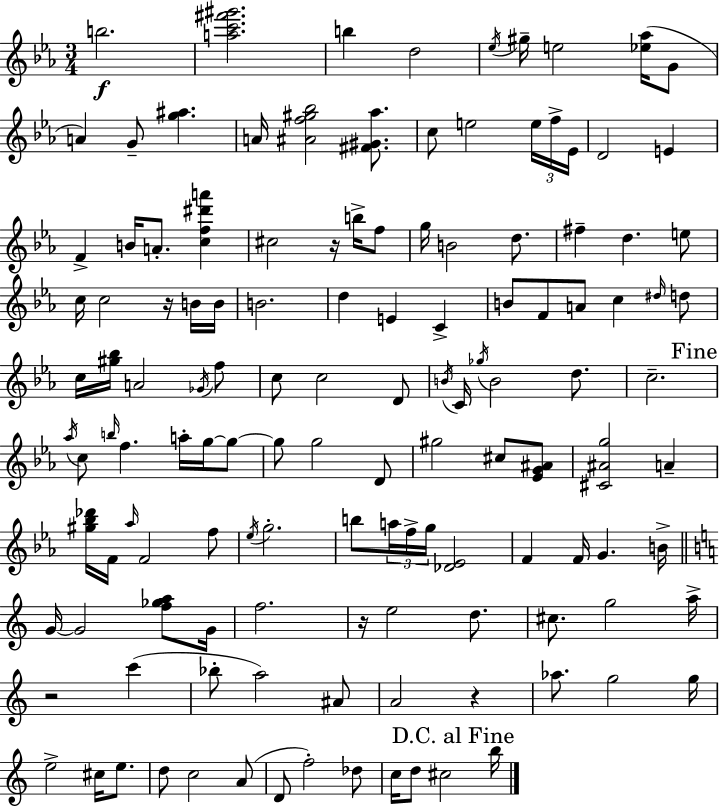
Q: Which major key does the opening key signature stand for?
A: Eb major